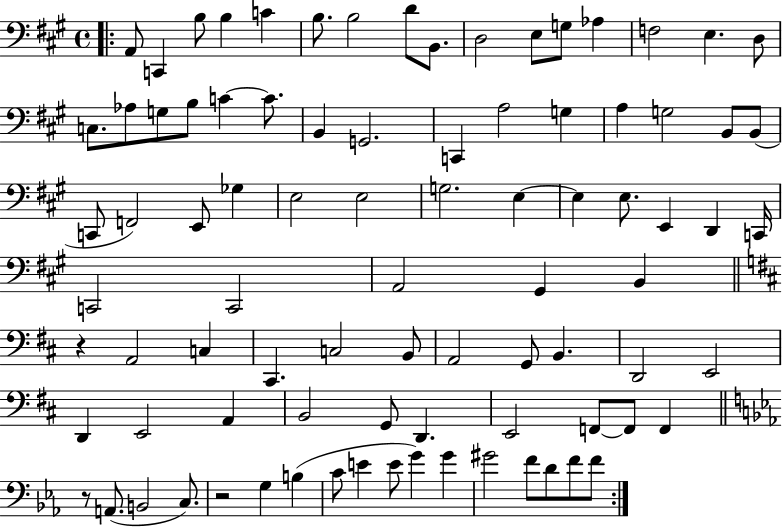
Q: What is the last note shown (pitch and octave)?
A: F4